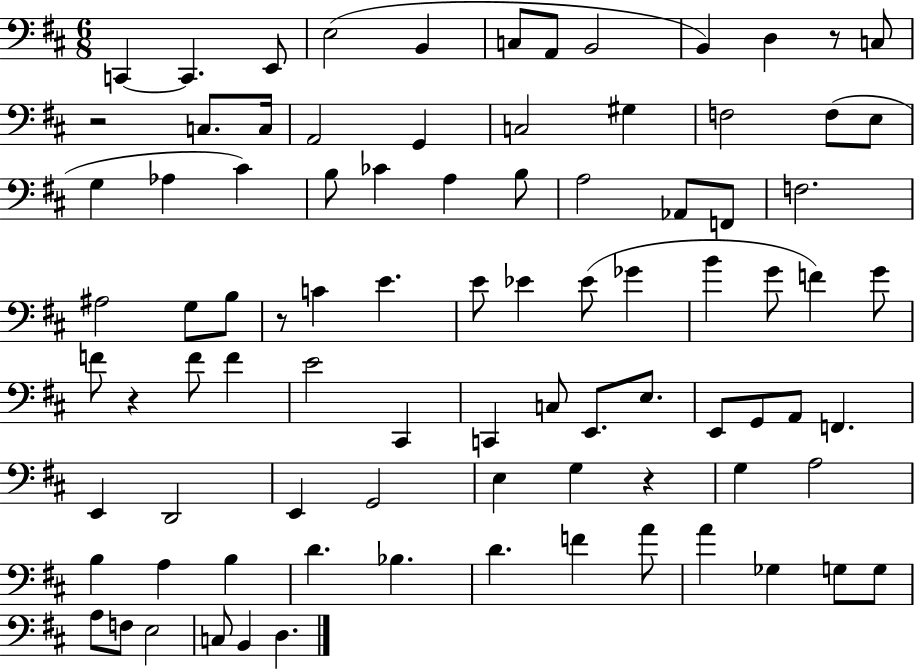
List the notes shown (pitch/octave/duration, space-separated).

C2/q C2/q. E2/e E3/h B2/q C3/e A2/e B2/h B2/q D3/q R/e C3/e R/h C3/e. C3/s A2/h G2/q C3/h G#3/q F3/h F3/e E3/e G3/q Ab3/q C#4/q B3/e Cb4/q A3/q B3/e A3/h Ab2/e F2/e F3/h. A#3/h G3/e B3/e R/e C4/q E4/q. E4/e Eb4/q Eb4/e Gb4/q B4/q G4/e F4/q G4/e F4/e R/q F4/e F4/q E4/h C#2/q C2/q C3/e E2/e. E3/e. E2/e G2/e A2/e F2/q. E2/q D2/h E2/q G2/h E3/q G3/q R/q G3/q A3/h B3/q A3/q B3/q D4/q. Bb3/q. D4/q. F4/q A4/e A4/q Gb3/q G3/e G3/e A3/e F3/e E3/h C3/e B2/q D3/q.